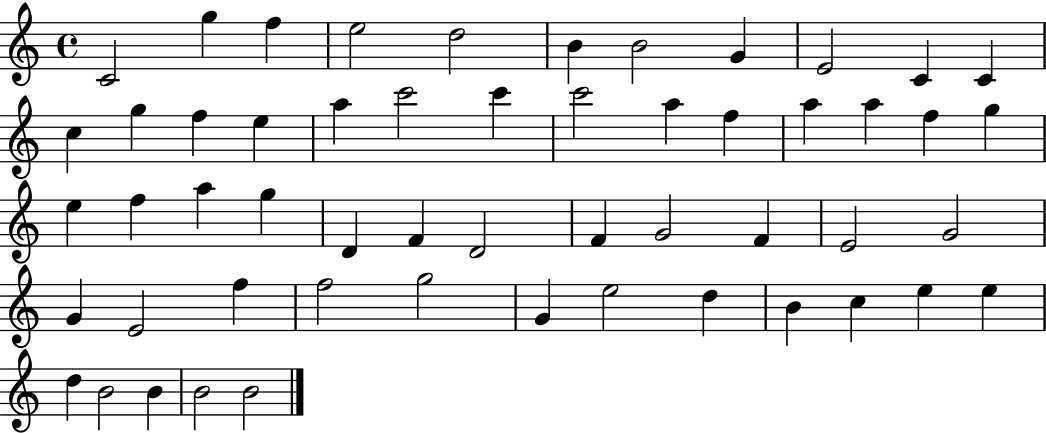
{
  \clef treble
  \time 4/4
  \defaultTimeSignature
  \key c \major
  c'2 g''4 f''4 | e''2 d''2 | b'4 b'2 g'4 | e'2 c'4 c'4 | \break c''4 g''4 f''4 e''4 | a''4 c'''2 c'''4 | c'''2 a''4 f''4 | a''4 a''4 f''4 g''4 | \break e''4 f''4 a''4 g''4 | d'4 f'4 d'2 | f'4 g'2 f'4 | e'2 g'2 | \break g'4 e'2 f''4 | f''2 g''2 | g'4 e''2 d''4 | b'4 c''4 e''4 e''4 | \break d''4 b'2 b'4 | b'2 b'2 | \bar "|."
}